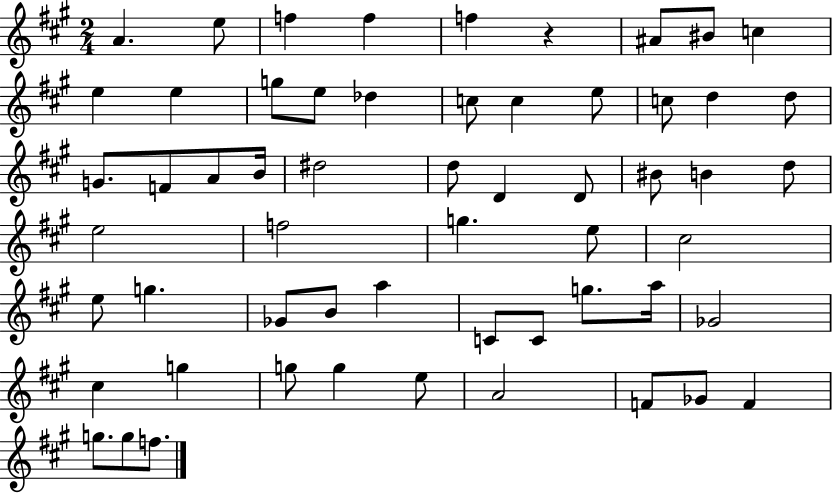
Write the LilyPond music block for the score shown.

{
  \clef treble
  \numericTimeSignature
  \time 2/4
  \key a \major
  a'4. e''8 | f''4 f''4 | f''4 r4 | ais'8 bis'8 c''4 | \break e''4 e''4 | g''8 e''8 des''4 | c''8 c''4 e''8 | c''8 d''4 d''8 | \break g'8. f'8 a'8 b'16 | dis''2 | d''8 d'4 d'8 | bis'8 b'4 d''8 | \break e''2 | f''2 | g''4. e''8 | cis''2 | \break e''8 g''4. | ges'8 b'8 a''4 | c'8 c'8 g''8. a''16 | ges'2 | \break cis''4 g''4 | g''8 g''4 e''8 | a'2 | f'8 ges'8 f'4 | \break g''8. g''8 f''8. | \bar "|."
}